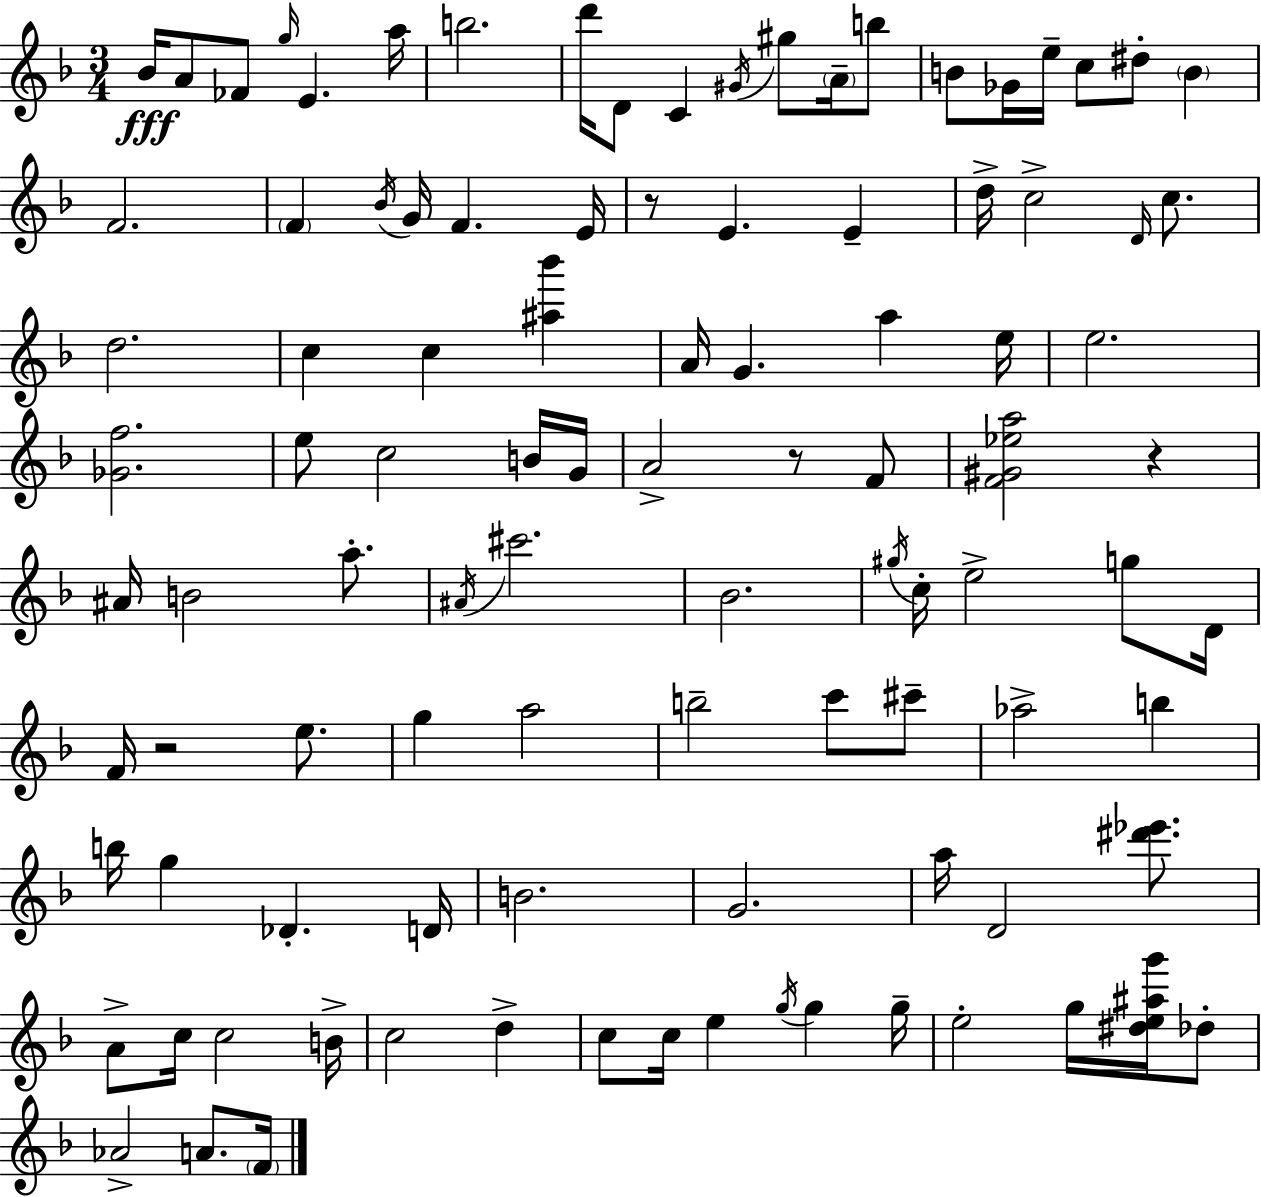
{
  \clef treble
  \numericTimeSignature
  \time 3/4
  \key d \minor
  bes'16\fff a'8 fes'8 \grace { g''16 } e'4. a''16 | b''2. | d'''16 d'8 c'4 \acciaccatura { gis'16 } gis''8 \parenthesize a'16-- b''8 | b'8 ges'16 e''16-- c''8 dis''8-. \parenthesize b'4 | \break f'2. | \parenthesize f'4 \acciaccatura { bes'16 } g'16 f'4. e'16 | r8 e'4. e'4-- | d''16-> c''2-> \grace { d'16 } c''8. | \break d''2. | c''4 c''4 <ais'' bes'''>4 | a'16 g'4. a''4 e''16 | e''2. | \break <ges' f''>2. | e''8 c''2 b'16 g'16 | a'2-> r8 f'8 | <f' gis' ees'' a''>2 r4 | \break ais'16 b'2 a''8.-. | \acciaccatura { ais'16 } cis'''2. | bes'2. | \acciaccatura { gis''16 } c''16-. e''2-> g''8 d'16 | \break f'16 r2 e''8. | g''4 a''2 | b''2-- c'''8 cis'''8-- | aes''2-> b''4 | \break b''16 g''4 des'4.-. d'16 | b'2. | g'2. | a''16 d'2 <dis''' ees'''>8. | \break a'8-> c''16 c''2 b'16-> | c''2 d''4-> | c''8 c''16 e''4 \acciaccatura { g''16 } g''4 g''16-- | e''2-. g''16 <dis'' e'' ais'' g'''>16 des''8-. | \break aes'2-> a'8. \parenthesize f'16 | \bar "|."
}